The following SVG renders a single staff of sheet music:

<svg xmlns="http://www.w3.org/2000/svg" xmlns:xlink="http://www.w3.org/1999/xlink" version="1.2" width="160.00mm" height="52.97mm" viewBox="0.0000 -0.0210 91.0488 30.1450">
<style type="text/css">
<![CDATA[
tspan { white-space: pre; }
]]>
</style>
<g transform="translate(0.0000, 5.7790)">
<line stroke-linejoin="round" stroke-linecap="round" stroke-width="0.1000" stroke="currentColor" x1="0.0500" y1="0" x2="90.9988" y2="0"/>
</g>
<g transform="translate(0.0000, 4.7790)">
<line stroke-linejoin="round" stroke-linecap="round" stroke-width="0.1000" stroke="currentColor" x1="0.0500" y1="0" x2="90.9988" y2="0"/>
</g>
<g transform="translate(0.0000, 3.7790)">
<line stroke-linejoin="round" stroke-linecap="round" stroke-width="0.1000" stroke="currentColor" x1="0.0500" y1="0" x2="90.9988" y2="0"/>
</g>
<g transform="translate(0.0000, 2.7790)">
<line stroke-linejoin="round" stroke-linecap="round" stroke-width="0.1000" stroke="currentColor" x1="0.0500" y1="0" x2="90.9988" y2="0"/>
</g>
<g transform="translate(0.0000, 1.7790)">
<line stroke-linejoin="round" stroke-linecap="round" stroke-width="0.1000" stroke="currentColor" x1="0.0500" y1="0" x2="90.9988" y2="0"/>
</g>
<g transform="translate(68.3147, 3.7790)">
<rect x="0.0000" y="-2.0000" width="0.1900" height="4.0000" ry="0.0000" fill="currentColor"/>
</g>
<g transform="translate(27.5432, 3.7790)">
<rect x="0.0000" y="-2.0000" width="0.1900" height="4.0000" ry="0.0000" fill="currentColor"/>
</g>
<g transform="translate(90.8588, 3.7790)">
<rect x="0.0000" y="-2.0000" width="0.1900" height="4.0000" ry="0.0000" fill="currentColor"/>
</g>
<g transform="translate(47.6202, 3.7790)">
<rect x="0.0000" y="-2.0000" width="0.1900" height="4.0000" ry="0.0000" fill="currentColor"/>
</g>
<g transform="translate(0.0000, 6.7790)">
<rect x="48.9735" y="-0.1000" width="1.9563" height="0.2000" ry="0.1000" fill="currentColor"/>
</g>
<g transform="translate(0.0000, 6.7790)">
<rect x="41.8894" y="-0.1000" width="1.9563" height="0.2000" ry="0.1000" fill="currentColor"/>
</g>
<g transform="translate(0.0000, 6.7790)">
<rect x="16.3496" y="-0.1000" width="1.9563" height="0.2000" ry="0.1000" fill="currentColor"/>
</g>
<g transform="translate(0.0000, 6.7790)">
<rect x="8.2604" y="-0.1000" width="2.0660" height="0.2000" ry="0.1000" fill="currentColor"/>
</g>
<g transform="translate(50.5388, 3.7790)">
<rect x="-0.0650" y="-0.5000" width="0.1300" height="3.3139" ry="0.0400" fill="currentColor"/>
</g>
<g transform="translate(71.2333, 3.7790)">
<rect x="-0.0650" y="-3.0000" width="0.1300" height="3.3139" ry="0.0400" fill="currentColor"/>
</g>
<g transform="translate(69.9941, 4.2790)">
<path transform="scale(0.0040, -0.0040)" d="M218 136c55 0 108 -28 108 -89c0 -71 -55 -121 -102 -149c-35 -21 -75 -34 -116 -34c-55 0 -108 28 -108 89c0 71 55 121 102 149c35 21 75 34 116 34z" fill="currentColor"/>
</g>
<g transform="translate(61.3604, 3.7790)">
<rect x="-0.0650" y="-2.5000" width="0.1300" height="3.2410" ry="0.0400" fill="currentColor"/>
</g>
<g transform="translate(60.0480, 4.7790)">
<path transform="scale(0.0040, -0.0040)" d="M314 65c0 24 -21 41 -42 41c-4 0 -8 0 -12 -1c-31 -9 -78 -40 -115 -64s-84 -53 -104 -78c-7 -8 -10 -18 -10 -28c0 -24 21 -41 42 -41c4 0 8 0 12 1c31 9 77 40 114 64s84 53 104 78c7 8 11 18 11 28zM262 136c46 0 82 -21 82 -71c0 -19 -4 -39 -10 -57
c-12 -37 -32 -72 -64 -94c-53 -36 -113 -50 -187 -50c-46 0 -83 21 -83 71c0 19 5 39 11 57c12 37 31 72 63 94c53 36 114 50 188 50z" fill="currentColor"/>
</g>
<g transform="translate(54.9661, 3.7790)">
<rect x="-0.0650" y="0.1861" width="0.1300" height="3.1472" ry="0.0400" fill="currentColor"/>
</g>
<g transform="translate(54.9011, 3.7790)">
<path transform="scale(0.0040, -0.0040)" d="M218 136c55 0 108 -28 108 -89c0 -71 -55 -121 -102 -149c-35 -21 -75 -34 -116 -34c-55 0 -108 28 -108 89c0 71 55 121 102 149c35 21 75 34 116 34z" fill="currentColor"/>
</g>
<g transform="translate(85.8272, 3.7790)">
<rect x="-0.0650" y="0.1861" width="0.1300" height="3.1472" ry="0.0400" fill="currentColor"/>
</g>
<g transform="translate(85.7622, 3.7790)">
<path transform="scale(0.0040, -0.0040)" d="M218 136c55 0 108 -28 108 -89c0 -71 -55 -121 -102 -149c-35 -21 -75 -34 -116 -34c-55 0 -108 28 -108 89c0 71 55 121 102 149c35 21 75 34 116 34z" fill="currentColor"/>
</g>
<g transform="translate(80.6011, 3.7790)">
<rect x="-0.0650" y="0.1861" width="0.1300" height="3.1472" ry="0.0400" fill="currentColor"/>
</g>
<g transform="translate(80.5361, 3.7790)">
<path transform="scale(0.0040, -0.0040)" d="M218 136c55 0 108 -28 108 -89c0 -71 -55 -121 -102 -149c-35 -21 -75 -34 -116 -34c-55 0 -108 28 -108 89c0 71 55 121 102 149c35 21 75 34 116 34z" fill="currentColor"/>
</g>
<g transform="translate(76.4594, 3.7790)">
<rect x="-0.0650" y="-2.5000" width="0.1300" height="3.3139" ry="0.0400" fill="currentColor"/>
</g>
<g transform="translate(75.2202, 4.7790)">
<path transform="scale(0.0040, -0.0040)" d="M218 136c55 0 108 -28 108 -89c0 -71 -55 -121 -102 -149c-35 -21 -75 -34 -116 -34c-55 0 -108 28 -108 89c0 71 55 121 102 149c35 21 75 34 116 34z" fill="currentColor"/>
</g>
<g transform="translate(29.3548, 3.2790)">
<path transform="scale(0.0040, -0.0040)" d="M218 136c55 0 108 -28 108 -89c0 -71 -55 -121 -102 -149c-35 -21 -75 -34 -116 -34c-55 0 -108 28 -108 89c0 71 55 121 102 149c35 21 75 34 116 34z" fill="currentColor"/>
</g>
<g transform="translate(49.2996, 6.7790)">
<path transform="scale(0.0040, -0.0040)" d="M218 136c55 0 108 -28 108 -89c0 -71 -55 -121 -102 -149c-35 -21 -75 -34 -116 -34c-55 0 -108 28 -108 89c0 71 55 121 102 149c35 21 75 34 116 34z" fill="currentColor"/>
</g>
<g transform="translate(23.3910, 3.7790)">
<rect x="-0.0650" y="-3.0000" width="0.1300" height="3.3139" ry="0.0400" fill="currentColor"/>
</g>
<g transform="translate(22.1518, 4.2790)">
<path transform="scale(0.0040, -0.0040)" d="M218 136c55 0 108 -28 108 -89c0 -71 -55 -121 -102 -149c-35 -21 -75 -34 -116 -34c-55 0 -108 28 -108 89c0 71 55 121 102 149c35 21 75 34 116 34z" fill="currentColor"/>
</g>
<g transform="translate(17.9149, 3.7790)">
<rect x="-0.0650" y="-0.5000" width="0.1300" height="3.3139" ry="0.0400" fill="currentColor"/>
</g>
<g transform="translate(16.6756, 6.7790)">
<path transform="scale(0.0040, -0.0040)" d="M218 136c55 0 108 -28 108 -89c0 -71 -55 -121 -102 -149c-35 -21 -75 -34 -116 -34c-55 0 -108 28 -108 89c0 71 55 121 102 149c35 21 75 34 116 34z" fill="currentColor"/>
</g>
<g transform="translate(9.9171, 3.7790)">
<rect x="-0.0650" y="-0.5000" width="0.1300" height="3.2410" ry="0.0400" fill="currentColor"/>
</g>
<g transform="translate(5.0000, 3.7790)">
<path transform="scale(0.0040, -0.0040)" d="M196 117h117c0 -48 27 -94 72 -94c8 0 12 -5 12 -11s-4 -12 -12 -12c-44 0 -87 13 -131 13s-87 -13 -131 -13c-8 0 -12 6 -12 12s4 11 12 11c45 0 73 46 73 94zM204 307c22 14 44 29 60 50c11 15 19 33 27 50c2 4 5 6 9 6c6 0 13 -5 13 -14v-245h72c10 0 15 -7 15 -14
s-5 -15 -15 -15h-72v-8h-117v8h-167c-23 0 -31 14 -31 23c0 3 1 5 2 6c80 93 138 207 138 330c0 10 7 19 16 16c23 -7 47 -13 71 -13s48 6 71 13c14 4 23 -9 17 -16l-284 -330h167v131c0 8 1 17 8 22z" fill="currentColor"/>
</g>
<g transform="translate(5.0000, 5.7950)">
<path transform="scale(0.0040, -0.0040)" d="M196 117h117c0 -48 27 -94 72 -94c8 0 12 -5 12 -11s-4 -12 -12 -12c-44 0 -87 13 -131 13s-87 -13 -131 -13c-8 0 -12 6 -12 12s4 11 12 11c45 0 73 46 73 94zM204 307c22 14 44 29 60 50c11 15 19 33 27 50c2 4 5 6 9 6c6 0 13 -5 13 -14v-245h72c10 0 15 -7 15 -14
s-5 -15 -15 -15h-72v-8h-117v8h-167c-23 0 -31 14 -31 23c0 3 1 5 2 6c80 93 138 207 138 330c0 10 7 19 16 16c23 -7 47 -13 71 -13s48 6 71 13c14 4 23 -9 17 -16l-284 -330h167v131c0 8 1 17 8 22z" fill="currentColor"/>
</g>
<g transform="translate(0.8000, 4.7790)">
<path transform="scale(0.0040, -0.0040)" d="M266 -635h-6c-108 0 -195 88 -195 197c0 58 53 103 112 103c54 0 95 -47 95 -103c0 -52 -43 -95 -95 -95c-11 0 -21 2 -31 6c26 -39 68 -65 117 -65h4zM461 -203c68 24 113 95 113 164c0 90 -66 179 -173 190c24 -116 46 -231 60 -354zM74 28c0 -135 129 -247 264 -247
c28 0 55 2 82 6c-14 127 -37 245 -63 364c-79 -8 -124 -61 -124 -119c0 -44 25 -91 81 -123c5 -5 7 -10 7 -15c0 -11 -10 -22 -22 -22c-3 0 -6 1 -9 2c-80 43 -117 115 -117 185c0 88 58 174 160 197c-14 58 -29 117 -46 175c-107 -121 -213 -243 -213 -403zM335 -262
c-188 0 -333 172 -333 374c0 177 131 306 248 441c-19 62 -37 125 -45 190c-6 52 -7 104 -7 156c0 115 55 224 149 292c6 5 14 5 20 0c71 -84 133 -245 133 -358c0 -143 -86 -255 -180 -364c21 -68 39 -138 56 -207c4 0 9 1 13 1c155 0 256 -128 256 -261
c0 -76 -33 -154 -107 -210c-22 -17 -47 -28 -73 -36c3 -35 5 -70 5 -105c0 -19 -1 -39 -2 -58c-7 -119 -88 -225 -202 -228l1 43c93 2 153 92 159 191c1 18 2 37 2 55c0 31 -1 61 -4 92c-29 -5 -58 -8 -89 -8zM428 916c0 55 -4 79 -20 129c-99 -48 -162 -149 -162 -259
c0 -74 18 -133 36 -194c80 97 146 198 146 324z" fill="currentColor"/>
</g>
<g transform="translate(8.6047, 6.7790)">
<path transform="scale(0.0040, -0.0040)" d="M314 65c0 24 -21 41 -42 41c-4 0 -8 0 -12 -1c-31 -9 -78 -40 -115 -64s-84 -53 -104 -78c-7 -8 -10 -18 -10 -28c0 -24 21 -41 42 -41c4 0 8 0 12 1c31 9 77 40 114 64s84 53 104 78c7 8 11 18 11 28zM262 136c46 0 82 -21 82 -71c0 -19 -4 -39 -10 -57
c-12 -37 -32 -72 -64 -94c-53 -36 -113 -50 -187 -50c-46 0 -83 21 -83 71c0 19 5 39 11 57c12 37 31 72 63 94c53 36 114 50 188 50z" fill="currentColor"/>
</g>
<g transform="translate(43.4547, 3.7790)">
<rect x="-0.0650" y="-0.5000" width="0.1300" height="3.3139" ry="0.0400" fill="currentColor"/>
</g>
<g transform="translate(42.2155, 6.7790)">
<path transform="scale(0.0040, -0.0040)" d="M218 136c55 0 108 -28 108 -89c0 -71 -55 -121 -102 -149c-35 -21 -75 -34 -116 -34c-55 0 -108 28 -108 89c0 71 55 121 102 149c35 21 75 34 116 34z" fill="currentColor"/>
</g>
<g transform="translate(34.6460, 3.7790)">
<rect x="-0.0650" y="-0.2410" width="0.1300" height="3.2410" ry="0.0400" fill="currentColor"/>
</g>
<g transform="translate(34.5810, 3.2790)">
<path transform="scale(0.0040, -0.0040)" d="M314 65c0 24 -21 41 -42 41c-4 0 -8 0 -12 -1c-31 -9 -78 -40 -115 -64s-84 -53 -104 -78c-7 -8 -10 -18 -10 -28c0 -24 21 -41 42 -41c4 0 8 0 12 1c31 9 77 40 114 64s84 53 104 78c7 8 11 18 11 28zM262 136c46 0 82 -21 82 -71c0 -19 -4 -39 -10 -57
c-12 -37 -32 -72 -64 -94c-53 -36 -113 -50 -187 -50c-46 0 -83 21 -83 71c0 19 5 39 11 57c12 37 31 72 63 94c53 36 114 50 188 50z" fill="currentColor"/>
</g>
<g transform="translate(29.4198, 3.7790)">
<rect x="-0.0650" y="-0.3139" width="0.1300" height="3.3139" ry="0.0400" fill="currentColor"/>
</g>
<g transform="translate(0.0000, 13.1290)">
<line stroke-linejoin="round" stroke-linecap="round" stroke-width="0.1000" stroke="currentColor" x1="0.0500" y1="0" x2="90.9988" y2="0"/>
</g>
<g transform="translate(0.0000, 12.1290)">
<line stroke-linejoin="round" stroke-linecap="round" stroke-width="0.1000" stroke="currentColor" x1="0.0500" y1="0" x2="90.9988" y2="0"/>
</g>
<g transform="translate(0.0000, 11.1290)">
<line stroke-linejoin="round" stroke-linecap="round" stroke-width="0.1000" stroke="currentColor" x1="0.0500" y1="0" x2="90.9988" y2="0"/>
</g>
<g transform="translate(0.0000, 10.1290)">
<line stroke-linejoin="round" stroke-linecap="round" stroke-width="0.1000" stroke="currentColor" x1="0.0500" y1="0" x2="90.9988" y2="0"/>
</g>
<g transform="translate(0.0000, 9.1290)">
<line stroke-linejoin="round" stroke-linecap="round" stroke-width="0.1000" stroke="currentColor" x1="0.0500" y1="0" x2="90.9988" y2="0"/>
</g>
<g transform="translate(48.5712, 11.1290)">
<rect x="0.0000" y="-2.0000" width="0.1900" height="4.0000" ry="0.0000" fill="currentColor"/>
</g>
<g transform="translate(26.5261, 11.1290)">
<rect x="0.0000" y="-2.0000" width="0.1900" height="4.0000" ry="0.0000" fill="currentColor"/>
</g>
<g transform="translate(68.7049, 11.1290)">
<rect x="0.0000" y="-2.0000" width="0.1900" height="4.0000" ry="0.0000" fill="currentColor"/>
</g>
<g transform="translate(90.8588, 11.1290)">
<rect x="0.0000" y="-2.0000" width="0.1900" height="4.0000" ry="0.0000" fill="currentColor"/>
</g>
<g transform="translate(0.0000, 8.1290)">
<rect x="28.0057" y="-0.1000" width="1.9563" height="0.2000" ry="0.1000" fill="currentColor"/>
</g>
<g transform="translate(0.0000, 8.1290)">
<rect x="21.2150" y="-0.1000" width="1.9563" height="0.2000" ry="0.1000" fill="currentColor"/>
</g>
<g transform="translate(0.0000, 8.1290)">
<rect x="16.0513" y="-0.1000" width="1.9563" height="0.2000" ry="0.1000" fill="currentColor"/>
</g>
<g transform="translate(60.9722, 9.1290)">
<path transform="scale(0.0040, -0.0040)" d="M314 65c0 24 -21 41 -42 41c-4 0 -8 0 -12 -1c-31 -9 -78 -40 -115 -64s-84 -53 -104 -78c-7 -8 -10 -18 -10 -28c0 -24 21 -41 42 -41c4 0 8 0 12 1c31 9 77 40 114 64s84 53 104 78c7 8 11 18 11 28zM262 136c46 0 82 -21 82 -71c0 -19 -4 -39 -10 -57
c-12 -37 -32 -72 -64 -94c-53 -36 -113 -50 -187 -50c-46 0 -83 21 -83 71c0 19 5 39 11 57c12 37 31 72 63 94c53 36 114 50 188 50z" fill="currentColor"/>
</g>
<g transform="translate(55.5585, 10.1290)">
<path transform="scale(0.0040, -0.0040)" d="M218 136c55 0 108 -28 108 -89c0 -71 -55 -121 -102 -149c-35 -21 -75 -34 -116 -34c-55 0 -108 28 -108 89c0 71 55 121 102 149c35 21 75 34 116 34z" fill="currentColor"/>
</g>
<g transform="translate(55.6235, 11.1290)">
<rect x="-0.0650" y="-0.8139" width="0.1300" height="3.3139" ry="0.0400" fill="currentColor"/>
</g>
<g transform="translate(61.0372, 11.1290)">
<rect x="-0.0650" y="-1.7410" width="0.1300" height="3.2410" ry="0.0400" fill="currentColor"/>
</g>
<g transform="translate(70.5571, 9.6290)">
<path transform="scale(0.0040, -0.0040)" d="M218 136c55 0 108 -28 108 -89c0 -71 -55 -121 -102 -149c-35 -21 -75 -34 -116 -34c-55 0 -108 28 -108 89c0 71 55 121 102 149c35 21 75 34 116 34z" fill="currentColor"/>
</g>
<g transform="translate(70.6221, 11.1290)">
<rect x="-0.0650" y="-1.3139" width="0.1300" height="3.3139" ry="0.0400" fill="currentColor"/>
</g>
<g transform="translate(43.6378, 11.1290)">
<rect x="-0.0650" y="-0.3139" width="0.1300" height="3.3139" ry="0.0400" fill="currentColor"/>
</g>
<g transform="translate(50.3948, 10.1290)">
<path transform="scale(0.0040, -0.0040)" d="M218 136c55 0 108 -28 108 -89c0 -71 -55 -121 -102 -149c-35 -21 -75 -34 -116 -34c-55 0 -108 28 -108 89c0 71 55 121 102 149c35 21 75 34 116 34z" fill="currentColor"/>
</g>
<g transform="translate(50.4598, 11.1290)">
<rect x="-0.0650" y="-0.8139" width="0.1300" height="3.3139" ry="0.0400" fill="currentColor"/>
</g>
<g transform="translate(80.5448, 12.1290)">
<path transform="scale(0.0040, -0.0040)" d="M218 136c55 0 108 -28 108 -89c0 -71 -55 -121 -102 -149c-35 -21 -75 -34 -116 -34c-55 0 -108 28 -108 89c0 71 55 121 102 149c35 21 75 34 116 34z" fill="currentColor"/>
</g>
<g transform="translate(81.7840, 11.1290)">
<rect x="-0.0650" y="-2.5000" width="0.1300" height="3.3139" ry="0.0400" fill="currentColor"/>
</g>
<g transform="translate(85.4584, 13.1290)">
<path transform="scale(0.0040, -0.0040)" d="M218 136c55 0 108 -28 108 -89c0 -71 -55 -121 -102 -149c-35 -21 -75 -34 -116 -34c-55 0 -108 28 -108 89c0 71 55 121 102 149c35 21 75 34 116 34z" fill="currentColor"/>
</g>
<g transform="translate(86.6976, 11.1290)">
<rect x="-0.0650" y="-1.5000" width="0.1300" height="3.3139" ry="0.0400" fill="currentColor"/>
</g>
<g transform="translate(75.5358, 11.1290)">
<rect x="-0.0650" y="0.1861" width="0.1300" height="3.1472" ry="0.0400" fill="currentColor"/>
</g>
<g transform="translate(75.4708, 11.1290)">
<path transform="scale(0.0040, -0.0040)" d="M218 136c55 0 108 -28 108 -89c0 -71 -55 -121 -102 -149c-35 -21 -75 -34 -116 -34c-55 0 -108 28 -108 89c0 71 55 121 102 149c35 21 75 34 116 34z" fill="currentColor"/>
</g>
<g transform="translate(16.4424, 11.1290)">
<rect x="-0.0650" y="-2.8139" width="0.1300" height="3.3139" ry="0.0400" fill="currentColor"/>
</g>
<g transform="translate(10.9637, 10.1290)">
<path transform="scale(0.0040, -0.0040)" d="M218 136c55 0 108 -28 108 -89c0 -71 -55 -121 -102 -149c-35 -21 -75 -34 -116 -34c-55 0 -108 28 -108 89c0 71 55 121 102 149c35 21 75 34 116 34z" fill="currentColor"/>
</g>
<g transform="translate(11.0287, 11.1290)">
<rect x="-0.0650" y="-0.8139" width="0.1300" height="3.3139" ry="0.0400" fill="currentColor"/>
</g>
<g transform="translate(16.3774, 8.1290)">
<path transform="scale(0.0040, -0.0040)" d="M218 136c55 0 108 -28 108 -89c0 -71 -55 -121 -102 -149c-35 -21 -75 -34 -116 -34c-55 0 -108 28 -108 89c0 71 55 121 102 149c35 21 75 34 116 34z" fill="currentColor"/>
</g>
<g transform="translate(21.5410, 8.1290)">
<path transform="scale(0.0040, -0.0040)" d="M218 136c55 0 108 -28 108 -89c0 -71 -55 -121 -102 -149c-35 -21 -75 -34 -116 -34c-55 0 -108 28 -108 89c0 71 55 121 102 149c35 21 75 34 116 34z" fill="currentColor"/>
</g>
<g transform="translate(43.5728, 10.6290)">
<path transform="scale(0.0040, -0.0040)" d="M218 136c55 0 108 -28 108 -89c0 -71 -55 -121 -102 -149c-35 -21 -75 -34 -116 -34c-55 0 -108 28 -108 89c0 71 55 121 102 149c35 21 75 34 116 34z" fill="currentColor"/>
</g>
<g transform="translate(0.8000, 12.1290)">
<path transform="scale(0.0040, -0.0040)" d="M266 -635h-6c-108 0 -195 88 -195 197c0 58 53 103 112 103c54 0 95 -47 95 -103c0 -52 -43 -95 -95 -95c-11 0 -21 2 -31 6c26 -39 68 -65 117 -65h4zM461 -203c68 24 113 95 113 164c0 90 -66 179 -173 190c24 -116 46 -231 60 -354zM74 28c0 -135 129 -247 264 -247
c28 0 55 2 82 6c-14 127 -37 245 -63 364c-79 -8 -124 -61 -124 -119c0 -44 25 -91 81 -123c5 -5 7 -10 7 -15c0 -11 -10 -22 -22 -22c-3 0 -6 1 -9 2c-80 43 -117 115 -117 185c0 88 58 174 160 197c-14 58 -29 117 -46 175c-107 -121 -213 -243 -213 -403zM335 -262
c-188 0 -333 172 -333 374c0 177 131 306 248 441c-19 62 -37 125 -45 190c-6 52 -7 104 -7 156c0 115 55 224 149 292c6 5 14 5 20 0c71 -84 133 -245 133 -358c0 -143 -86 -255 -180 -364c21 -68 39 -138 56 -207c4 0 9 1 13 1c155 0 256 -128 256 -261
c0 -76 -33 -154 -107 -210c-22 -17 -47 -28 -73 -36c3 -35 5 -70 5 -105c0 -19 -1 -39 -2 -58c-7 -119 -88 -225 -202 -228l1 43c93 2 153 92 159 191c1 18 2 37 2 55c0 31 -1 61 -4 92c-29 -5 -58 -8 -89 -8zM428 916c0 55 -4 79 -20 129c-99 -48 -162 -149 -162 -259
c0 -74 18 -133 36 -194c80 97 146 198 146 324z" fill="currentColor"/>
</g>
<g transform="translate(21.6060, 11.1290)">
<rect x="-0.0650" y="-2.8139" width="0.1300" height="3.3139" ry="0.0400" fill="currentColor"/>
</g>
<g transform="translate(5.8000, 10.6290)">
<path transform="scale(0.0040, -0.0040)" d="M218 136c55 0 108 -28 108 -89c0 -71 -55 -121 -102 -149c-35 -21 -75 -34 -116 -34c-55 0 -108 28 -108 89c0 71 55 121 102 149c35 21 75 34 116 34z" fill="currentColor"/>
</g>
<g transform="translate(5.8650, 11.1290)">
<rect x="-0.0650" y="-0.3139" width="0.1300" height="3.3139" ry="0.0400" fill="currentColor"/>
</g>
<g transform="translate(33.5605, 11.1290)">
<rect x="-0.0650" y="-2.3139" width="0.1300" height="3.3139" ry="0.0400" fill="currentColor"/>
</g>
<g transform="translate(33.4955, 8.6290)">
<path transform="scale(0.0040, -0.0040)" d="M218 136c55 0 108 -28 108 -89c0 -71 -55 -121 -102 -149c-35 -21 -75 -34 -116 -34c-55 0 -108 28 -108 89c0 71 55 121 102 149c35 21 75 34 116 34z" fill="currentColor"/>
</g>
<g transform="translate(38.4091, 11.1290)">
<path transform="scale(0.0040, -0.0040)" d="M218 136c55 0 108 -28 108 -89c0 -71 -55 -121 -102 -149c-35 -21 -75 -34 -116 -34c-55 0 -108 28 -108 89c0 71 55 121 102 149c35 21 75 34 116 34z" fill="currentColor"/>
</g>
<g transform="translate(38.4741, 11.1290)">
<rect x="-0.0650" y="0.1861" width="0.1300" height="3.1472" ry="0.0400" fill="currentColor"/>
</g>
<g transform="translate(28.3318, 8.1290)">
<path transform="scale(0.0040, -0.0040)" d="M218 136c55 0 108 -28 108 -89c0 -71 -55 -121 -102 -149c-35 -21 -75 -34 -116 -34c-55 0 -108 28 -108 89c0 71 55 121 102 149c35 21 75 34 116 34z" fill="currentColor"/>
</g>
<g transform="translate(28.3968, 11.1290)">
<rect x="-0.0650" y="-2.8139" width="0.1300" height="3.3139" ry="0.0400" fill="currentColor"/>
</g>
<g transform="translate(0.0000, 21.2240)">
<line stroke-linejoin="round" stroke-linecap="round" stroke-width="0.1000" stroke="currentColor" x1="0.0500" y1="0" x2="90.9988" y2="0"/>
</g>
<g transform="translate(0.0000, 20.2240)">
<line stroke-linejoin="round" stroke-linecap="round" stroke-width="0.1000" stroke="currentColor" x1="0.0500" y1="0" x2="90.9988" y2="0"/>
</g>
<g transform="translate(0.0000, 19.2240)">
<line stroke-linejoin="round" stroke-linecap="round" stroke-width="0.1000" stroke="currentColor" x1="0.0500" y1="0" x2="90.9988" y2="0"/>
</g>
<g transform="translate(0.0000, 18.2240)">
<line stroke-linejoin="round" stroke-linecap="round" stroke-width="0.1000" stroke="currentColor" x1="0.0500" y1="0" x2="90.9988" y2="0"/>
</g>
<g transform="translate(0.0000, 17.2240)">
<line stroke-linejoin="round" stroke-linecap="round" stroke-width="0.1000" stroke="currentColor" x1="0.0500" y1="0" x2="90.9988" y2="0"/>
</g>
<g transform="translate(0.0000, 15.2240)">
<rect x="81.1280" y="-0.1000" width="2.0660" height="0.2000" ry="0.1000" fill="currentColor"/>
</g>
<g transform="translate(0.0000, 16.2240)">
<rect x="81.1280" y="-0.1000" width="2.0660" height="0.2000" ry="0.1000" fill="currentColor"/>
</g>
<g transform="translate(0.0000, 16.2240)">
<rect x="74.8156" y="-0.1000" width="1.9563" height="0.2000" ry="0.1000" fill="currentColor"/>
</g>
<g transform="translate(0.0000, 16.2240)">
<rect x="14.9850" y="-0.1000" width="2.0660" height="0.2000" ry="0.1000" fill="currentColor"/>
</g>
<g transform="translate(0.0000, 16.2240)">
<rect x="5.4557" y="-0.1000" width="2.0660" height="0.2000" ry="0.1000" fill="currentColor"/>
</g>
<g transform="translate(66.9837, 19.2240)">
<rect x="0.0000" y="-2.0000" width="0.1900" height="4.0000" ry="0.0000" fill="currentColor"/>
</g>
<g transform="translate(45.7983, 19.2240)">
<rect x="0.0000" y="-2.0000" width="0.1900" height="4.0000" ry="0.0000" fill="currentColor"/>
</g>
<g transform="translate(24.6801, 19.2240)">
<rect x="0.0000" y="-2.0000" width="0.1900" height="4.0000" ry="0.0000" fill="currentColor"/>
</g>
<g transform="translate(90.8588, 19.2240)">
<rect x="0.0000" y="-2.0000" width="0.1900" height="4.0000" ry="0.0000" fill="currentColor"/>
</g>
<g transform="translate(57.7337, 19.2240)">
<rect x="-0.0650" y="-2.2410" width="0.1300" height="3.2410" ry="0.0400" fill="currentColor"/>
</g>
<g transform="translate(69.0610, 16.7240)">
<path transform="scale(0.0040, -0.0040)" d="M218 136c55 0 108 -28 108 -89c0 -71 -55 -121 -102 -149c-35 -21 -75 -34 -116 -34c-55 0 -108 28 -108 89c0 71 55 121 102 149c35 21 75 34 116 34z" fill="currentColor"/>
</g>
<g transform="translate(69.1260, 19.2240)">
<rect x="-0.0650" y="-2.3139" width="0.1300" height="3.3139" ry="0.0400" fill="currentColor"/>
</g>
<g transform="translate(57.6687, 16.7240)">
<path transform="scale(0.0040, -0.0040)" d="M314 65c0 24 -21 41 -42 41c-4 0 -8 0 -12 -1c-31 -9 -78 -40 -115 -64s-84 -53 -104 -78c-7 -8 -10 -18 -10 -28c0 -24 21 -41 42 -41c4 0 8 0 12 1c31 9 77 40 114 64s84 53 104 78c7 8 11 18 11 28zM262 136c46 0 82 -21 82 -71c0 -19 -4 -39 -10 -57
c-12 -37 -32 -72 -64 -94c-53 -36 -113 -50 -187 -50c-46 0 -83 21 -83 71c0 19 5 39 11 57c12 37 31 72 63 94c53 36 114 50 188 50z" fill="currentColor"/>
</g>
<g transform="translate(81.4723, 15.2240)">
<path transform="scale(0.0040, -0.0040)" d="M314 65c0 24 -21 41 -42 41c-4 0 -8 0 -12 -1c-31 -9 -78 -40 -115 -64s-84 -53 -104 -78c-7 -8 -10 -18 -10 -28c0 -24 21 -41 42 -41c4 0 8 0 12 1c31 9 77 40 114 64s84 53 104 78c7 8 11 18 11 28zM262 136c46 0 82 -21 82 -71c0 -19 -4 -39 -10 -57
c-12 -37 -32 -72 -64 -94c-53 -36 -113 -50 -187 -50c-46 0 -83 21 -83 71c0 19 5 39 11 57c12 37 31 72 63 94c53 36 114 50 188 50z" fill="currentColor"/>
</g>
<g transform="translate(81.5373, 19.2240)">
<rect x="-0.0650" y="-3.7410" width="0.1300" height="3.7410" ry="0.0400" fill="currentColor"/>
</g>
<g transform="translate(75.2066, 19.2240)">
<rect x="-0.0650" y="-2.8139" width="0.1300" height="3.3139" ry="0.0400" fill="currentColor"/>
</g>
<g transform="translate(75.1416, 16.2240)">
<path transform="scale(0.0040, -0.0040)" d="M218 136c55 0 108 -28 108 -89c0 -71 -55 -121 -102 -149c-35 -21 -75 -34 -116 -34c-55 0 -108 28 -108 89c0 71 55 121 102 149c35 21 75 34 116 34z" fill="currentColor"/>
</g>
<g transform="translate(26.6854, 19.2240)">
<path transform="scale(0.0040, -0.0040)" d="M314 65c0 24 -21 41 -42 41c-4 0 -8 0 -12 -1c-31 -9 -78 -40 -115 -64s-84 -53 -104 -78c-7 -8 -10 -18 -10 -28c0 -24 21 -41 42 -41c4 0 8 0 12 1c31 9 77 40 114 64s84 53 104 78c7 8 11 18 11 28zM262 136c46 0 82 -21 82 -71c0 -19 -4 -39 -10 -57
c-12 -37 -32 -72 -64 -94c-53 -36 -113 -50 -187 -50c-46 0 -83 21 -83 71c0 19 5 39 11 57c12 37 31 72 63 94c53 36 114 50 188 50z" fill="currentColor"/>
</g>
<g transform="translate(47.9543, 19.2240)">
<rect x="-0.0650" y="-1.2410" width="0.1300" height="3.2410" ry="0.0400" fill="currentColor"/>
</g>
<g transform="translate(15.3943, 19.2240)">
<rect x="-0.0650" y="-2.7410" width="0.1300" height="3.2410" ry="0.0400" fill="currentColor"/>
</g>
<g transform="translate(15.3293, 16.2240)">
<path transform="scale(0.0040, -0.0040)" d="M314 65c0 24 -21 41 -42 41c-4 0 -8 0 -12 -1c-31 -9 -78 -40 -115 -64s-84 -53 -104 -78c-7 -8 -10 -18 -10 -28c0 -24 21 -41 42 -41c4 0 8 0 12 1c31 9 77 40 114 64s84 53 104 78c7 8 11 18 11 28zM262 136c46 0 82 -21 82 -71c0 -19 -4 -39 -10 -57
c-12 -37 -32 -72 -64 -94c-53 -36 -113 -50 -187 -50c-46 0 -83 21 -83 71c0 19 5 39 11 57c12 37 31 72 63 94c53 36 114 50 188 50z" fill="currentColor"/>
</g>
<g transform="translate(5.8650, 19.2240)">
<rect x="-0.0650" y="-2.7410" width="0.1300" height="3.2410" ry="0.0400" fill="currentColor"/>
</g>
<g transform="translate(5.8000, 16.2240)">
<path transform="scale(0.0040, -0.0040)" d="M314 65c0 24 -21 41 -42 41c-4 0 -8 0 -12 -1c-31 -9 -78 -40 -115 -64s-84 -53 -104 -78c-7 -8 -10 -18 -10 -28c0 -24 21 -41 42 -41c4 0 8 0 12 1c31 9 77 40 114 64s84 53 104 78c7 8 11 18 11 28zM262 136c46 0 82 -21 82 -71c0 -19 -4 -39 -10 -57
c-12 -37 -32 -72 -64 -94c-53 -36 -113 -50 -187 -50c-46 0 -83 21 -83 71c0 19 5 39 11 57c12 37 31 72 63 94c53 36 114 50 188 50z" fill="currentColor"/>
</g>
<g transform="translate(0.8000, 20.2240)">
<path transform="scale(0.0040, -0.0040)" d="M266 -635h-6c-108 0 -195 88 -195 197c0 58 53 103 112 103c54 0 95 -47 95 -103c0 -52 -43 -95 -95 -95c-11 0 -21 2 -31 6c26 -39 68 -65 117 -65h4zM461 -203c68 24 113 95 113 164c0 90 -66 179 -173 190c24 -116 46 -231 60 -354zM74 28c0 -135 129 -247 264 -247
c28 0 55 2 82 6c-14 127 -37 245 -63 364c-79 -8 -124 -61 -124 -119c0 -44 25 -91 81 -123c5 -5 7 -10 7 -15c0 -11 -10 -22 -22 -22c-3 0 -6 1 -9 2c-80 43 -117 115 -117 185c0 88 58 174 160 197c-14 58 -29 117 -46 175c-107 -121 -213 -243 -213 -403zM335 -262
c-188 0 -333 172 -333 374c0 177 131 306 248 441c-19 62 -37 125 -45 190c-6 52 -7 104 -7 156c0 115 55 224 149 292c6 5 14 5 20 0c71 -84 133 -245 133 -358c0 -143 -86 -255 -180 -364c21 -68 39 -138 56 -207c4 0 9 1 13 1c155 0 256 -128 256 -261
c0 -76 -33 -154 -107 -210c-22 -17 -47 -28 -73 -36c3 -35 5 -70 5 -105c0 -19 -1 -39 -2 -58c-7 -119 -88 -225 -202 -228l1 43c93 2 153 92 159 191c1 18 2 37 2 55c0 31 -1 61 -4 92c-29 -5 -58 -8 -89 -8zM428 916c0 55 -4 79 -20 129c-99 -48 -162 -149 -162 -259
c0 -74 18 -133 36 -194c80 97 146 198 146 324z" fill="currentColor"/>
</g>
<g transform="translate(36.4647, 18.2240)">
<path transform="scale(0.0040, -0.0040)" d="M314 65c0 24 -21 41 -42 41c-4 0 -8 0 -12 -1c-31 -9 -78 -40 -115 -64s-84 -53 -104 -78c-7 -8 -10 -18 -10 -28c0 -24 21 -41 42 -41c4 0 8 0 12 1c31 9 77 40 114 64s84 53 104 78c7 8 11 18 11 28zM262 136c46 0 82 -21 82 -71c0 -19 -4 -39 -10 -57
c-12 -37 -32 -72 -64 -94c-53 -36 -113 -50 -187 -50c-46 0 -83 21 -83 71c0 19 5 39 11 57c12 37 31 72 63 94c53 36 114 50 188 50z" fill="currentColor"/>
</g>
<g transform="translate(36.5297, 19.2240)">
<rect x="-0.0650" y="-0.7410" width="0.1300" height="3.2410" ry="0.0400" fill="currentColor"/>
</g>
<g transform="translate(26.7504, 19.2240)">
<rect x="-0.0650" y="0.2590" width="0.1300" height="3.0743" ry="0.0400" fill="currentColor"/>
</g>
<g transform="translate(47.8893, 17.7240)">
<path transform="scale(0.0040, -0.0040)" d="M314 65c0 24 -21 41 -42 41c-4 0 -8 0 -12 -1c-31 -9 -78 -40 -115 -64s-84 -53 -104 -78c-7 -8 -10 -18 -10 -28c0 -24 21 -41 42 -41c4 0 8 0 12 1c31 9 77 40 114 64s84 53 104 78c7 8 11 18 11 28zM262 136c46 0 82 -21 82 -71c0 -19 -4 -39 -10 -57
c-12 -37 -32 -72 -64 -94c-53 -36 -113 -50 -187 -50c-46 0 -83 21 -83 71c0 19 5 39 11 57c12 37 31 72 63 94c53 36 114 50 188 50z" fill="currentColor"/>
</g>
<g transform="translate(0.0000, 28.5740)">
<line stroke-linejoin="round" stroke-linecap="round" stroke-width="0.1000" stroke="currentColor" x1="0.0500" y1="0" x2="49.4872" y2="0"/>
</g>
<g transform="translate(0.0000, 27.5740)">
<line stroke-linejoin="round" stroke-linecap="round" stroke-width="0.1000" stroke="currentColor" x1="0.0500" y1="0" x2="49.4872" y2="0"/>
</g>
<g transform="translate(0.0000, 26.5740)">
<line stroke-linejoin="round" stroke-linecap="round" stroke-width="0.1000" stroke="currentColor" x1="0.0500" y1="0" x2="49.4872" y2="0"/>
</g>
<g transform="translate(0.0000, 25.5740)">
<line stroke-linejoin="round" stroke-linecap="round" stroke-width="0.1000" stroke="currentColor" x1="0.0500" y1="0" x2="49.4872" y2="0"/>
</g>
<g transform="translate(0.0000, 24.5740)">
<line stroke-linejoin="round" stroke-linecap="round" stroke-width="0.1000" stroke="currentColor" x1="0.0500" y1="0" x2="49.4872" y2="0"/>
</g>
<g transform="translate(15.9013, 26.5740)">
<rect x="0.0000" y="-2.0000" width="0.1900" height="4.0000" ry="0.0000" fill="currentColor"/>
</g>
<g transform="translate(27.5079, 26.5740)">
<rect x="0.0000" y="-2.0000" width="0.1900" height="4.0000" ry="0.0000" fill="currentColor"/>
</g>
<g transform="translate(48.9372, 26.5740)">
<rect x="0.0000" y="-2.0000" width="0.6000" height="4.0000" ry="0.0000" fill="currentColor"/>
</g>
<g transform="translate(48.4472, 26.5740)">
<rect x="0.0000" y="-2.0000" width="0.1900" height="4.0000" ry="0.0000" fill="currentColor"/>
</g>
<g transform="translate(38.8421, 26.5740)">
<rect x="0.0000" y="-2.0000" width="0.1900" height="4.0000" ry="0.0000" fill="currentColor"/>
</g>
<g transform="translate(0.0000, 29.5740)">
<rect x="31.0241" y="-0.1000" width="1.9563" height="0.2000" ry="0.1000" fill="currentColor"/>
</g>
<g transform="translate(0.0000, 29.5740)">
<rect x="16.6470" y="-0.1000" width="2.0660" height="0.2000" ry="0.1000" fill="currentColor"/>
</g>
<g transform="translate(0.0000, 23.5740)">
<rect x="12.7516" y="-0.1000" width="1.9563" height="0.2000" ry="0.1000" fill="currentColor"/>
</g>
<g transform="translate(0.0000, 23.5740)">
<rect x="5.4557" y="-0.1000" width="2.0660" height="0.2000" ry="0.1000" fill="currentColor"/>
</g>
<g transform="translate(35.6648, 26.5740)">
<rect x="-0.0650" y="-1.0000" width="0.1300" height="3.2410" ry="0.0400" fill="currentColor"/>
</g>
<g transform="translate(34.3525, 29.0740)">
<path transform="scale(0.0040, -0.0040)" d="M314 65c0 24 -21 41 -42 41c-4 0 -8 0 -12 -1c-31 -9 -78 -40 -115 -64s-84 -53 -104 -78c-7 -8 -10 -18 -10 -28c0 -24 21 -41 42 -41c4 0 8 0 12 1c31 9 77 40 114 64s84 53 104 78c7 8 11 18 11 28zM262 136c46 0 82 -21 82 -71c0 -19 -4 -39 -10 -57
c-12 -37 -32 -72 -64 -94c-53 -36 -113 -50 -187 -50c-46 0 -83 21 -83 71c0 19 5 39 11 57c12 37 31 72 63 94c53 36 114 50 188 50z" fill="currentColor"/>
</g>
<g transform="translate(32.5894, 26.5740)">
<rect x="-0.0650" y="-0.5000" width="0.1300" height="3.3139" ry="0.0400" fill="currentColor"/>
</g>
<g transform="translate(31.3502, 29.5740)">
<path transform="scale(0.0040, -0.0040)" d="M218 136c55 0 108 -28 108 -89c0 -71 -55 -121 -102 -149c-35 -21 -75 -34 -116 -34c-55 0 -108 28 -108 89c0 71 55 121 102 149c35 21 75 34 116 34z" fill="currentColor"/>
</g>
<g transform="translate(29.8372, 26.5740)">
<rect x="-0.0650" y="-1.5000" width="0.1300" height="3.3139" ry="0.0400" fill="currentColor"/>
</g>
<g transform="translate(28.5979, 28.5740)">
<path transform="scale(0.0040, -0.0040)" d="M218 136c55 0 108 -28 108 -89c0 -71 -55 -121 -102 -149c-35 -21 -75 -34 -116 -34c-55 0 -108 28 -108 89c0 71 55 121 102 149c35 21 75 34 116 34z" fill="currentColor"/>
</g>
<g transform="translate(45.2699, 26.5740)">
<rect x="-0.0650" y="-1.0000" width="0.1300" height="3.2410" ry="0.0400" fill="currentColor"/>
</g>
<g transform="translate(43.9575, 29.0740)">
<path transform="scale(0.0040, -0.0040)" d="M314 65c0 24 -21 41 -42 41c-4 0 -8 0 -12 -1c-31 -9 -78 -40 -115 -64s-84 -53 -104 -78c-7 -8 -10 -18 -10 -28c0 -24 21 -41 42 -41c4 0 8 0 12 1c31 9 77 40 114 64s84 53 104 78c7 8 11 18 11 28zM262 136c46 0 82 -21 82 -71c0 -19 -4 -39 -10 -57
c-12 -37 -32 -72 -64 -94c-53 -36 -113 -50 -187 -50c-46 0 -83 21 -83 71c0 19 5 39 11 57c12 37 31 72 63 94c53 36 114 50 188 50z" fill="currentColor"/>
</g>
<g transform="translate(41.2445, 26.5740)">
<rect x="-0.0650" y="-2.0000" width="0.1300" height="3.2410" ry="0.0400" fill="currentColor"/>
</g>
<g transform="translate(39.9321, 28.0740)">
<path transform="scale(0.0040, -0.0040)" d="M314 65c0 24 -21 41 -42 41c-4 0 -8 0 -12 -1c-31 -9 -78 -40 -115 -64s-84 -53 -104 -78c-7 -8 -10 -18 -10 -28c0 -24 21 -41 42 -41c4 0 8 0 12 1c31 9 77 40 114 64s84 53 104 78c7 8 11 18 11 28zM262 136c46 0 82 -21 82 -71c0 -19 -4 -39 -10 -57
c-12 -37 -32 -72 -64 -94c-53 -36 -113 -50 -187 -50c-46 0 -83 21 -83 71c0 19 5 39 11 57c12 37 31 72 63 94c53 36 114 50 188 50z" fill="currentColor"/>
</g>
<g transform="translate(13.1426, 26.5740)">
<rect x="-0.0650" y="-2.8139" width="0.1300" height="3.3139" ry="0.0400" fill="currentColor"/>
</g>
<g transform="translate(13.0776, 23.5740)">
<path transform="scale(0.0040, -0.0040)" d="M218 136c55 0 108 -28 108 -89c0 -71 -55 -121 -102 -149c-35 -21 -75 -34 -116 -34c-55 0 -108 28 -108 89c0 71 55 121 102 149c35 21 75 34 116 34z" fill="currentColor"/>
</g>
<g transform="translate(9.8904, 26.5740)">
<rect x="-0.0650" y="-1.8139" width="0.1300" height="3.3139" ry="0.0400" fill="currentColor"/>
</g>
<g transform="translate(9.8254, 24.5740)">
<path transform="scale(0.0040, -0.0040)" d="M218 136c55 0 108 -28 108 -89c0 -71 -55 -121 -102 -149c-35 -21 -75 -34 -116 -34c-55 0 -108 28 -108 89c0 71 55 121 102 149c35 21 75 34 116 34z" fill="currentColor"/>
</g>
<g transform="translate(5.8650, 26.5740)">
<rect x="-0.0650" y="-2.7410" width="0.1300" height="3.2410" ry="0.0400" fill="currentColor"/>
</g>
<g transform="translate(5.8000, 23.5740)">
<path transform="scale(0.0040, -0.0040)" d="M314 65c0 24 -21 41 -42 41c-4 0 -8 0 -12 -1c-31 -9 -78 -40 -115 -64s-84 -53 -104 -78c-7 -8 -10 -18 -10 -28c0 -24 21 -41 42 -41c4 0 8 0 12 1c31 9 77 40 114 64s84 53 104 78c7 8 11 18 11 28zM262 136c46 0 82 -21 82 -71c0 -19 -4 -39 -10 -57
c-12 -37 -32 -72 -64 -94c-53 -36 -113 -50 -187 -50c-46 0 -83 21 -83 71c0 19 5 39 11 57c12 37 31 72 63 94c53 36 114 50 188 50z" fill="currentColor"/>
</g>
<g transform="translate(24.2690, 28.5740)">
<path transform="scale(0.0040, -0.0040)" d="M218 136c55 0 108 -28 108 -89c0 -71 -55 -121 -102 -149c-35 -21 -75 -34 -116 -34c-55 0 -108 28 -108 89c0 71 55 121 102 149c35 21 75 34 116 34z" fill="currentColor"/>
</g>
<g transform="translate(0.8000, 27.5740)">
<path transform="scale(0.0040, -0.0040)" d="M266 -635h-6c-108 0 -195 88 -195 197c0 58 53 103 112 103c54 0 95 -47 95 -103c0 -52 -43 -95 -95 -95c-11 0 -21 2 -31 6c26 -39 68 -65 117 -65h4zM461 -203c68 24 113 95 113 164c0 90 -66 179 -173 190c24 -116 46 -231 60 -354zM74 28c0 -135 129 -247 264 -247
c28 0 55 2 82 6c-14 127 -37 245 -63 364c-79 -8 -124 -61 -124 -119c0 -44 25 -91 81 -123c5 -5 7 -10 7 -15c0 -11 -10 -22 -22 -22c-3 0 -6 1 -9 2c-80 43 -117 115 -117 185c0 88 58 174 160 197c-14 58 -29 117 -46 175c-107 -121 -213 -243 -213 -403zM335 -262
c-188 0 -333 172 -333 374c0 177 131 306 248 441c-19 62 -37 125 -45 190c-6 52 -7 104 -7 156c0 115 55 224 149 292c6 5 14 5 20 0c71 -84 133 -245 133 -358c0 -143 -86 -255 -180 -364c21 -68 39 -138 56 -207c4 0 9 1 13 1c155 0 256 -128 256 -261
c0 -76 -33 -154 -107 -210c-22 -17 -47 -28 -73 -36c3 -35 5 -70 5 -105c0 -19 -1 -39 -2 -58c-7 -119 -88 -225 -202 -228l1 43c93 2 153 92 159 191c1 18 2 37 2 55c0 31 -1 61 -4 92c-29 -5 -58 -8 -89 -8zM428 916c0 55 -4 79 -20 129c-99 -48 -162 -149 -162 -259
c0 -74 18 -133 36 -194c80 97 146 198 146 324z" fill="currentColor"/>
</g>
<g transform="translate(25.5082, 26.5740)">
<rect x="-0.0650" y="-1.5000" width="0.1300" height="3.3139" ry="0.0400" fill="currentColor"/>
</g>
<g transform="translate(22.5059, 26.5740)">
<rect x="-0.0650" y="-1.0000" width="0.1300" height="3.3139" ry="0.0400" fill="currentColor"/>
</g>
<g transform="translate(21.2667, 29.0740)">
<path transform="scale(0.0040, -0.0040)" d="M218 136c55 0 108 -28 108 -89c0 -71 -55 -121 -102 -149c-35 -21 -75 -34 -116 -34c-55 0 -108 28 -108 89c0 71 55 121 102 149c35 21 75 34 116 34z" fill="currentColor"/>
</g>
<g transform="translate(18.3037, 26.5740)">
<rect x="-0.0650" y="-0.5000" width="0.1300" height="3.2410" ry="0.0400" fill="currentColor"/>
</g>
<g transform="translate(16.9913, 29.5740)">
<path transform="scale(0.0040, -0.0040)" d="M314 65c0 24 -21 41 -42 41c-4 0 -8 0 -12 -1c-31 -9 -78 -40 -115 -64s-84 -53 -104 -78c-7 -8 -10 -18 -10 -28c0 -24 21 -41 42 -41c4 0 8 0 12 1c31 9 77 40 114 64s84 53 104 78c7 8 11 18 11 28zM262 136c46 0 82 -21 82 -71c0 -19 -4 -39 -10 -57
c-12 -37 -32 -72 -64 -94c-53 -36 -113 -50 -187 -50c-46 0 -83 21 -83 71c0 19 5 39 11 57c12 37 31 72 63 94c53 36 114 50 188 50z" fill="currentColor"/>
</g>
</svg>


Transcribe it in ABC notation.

X:1
T:
M:4/4
L:1/8
K:C
C4 C2 A2 | c2 c4 C2 | C2 B2 G4 | A2 G2 B2 B2 |
c2 d2 a2 a2 | a2 g2 B2 c2 | d2 d2 f4 | e2 B2 G2 E2 |
a4 a4 | B4 d4 | e4 g4 | g2 a2 c'4 |
a4 f2 a2 | C4 D2 E2 | E2 C2 D4 | F4 D4 |]